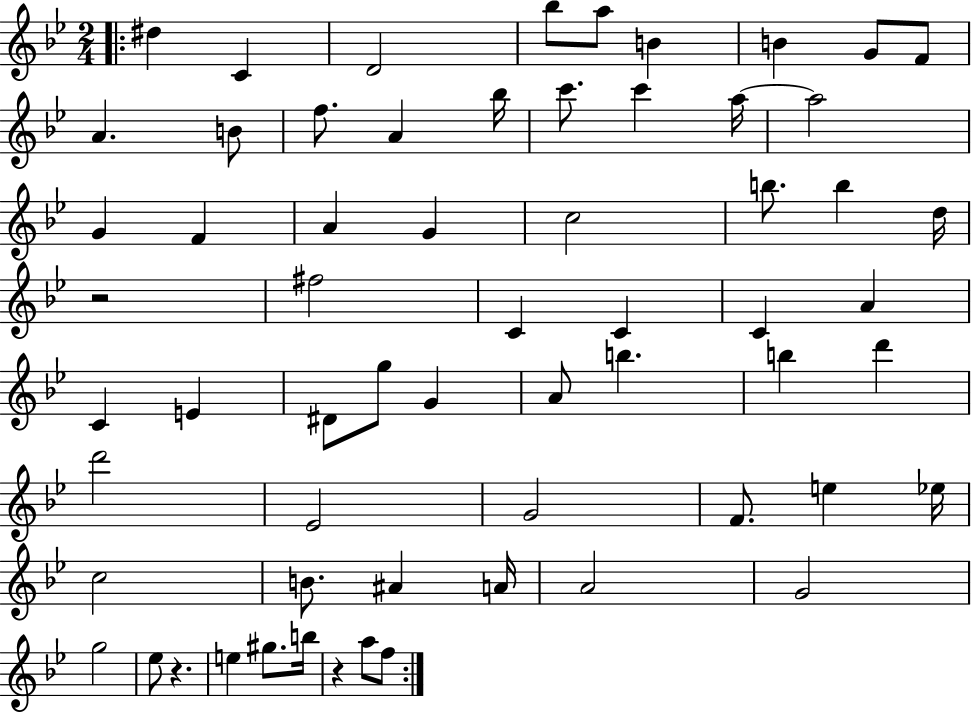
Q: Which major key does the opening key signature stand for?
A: Bb major